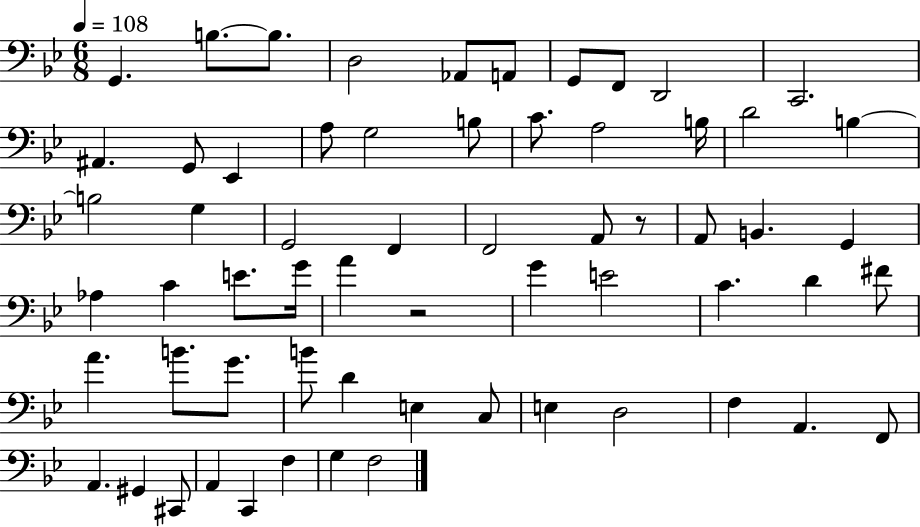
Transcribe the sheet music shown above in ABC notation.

X:1
T:
M:6/8
L:1/8
Q:1/4=108
K:Bb clef=bass
G,,3 =B,3/2- =B,3/2 | D,4 _A,, =A,, | G,, F,, D,,4 | C,,6 |
^A,,3 G,, E,,2 | A, G,4 =B, | C3/2 A,4 =B,/2 | D4 =B,2- |
=B,4 G,2 | G,,4 F,,2 | F,,4 A,, z | A,, =B,,3 G,,2 |
_A,2 C2 =E3/2 G/2 | A2 z4 | G2 =E4 | C3 D2 ^F |
A3 =B3/2 G3/2 | =B D2 =E,2 C, | =E,2 D,4 | F,2 A,,3 F,, |
A,,3 ^G,,2 ^C,, | A,,2 C,,2 F,2 | G,2 F,4 |]